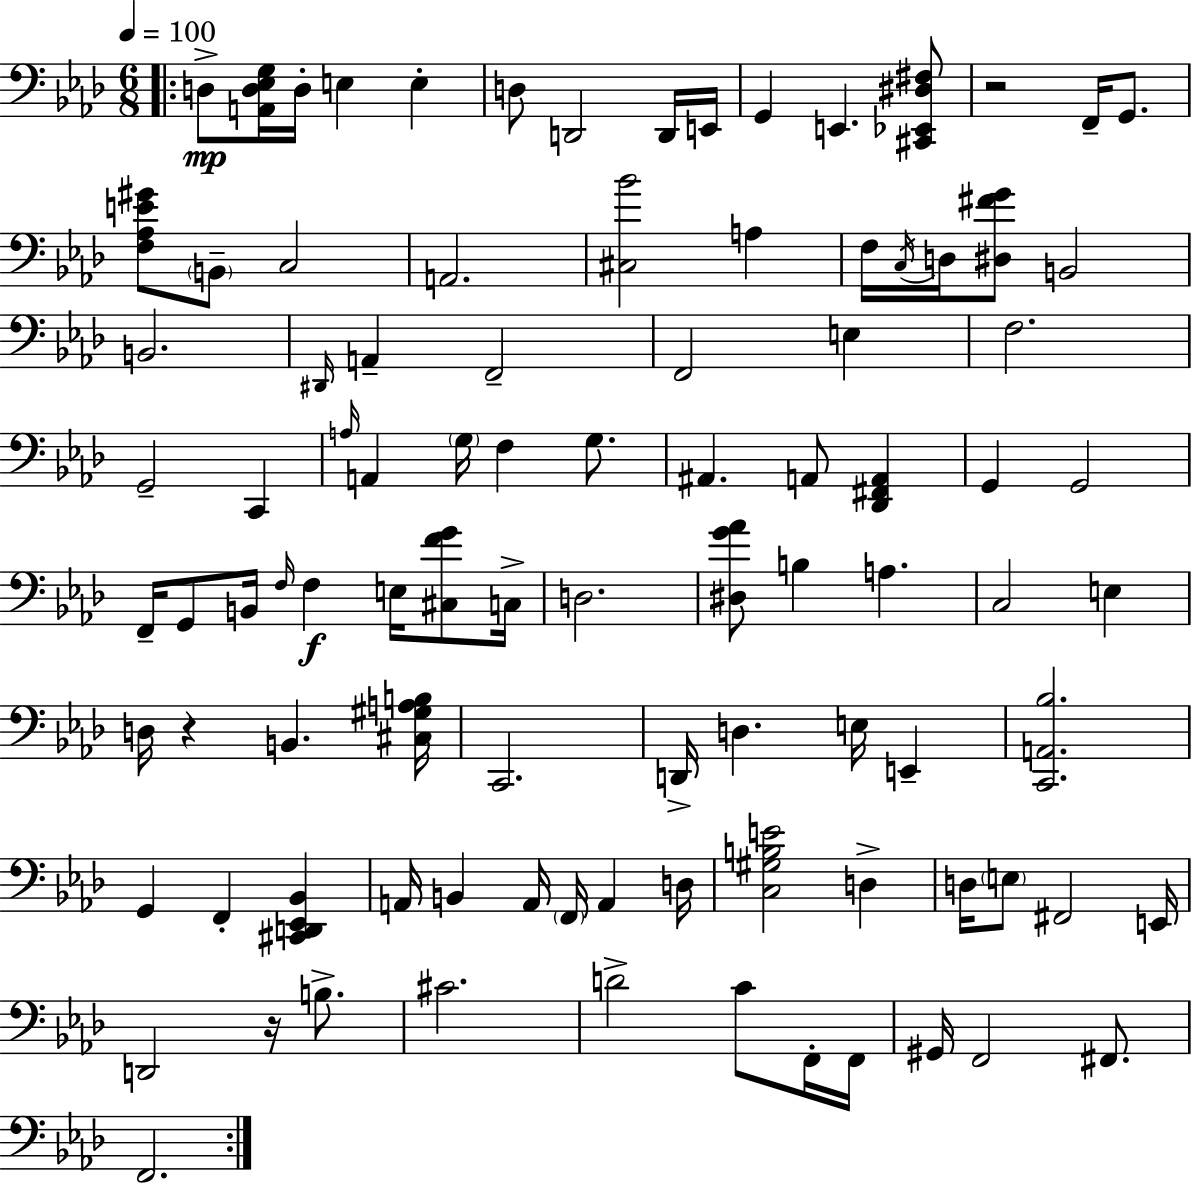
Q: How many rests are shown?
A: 3